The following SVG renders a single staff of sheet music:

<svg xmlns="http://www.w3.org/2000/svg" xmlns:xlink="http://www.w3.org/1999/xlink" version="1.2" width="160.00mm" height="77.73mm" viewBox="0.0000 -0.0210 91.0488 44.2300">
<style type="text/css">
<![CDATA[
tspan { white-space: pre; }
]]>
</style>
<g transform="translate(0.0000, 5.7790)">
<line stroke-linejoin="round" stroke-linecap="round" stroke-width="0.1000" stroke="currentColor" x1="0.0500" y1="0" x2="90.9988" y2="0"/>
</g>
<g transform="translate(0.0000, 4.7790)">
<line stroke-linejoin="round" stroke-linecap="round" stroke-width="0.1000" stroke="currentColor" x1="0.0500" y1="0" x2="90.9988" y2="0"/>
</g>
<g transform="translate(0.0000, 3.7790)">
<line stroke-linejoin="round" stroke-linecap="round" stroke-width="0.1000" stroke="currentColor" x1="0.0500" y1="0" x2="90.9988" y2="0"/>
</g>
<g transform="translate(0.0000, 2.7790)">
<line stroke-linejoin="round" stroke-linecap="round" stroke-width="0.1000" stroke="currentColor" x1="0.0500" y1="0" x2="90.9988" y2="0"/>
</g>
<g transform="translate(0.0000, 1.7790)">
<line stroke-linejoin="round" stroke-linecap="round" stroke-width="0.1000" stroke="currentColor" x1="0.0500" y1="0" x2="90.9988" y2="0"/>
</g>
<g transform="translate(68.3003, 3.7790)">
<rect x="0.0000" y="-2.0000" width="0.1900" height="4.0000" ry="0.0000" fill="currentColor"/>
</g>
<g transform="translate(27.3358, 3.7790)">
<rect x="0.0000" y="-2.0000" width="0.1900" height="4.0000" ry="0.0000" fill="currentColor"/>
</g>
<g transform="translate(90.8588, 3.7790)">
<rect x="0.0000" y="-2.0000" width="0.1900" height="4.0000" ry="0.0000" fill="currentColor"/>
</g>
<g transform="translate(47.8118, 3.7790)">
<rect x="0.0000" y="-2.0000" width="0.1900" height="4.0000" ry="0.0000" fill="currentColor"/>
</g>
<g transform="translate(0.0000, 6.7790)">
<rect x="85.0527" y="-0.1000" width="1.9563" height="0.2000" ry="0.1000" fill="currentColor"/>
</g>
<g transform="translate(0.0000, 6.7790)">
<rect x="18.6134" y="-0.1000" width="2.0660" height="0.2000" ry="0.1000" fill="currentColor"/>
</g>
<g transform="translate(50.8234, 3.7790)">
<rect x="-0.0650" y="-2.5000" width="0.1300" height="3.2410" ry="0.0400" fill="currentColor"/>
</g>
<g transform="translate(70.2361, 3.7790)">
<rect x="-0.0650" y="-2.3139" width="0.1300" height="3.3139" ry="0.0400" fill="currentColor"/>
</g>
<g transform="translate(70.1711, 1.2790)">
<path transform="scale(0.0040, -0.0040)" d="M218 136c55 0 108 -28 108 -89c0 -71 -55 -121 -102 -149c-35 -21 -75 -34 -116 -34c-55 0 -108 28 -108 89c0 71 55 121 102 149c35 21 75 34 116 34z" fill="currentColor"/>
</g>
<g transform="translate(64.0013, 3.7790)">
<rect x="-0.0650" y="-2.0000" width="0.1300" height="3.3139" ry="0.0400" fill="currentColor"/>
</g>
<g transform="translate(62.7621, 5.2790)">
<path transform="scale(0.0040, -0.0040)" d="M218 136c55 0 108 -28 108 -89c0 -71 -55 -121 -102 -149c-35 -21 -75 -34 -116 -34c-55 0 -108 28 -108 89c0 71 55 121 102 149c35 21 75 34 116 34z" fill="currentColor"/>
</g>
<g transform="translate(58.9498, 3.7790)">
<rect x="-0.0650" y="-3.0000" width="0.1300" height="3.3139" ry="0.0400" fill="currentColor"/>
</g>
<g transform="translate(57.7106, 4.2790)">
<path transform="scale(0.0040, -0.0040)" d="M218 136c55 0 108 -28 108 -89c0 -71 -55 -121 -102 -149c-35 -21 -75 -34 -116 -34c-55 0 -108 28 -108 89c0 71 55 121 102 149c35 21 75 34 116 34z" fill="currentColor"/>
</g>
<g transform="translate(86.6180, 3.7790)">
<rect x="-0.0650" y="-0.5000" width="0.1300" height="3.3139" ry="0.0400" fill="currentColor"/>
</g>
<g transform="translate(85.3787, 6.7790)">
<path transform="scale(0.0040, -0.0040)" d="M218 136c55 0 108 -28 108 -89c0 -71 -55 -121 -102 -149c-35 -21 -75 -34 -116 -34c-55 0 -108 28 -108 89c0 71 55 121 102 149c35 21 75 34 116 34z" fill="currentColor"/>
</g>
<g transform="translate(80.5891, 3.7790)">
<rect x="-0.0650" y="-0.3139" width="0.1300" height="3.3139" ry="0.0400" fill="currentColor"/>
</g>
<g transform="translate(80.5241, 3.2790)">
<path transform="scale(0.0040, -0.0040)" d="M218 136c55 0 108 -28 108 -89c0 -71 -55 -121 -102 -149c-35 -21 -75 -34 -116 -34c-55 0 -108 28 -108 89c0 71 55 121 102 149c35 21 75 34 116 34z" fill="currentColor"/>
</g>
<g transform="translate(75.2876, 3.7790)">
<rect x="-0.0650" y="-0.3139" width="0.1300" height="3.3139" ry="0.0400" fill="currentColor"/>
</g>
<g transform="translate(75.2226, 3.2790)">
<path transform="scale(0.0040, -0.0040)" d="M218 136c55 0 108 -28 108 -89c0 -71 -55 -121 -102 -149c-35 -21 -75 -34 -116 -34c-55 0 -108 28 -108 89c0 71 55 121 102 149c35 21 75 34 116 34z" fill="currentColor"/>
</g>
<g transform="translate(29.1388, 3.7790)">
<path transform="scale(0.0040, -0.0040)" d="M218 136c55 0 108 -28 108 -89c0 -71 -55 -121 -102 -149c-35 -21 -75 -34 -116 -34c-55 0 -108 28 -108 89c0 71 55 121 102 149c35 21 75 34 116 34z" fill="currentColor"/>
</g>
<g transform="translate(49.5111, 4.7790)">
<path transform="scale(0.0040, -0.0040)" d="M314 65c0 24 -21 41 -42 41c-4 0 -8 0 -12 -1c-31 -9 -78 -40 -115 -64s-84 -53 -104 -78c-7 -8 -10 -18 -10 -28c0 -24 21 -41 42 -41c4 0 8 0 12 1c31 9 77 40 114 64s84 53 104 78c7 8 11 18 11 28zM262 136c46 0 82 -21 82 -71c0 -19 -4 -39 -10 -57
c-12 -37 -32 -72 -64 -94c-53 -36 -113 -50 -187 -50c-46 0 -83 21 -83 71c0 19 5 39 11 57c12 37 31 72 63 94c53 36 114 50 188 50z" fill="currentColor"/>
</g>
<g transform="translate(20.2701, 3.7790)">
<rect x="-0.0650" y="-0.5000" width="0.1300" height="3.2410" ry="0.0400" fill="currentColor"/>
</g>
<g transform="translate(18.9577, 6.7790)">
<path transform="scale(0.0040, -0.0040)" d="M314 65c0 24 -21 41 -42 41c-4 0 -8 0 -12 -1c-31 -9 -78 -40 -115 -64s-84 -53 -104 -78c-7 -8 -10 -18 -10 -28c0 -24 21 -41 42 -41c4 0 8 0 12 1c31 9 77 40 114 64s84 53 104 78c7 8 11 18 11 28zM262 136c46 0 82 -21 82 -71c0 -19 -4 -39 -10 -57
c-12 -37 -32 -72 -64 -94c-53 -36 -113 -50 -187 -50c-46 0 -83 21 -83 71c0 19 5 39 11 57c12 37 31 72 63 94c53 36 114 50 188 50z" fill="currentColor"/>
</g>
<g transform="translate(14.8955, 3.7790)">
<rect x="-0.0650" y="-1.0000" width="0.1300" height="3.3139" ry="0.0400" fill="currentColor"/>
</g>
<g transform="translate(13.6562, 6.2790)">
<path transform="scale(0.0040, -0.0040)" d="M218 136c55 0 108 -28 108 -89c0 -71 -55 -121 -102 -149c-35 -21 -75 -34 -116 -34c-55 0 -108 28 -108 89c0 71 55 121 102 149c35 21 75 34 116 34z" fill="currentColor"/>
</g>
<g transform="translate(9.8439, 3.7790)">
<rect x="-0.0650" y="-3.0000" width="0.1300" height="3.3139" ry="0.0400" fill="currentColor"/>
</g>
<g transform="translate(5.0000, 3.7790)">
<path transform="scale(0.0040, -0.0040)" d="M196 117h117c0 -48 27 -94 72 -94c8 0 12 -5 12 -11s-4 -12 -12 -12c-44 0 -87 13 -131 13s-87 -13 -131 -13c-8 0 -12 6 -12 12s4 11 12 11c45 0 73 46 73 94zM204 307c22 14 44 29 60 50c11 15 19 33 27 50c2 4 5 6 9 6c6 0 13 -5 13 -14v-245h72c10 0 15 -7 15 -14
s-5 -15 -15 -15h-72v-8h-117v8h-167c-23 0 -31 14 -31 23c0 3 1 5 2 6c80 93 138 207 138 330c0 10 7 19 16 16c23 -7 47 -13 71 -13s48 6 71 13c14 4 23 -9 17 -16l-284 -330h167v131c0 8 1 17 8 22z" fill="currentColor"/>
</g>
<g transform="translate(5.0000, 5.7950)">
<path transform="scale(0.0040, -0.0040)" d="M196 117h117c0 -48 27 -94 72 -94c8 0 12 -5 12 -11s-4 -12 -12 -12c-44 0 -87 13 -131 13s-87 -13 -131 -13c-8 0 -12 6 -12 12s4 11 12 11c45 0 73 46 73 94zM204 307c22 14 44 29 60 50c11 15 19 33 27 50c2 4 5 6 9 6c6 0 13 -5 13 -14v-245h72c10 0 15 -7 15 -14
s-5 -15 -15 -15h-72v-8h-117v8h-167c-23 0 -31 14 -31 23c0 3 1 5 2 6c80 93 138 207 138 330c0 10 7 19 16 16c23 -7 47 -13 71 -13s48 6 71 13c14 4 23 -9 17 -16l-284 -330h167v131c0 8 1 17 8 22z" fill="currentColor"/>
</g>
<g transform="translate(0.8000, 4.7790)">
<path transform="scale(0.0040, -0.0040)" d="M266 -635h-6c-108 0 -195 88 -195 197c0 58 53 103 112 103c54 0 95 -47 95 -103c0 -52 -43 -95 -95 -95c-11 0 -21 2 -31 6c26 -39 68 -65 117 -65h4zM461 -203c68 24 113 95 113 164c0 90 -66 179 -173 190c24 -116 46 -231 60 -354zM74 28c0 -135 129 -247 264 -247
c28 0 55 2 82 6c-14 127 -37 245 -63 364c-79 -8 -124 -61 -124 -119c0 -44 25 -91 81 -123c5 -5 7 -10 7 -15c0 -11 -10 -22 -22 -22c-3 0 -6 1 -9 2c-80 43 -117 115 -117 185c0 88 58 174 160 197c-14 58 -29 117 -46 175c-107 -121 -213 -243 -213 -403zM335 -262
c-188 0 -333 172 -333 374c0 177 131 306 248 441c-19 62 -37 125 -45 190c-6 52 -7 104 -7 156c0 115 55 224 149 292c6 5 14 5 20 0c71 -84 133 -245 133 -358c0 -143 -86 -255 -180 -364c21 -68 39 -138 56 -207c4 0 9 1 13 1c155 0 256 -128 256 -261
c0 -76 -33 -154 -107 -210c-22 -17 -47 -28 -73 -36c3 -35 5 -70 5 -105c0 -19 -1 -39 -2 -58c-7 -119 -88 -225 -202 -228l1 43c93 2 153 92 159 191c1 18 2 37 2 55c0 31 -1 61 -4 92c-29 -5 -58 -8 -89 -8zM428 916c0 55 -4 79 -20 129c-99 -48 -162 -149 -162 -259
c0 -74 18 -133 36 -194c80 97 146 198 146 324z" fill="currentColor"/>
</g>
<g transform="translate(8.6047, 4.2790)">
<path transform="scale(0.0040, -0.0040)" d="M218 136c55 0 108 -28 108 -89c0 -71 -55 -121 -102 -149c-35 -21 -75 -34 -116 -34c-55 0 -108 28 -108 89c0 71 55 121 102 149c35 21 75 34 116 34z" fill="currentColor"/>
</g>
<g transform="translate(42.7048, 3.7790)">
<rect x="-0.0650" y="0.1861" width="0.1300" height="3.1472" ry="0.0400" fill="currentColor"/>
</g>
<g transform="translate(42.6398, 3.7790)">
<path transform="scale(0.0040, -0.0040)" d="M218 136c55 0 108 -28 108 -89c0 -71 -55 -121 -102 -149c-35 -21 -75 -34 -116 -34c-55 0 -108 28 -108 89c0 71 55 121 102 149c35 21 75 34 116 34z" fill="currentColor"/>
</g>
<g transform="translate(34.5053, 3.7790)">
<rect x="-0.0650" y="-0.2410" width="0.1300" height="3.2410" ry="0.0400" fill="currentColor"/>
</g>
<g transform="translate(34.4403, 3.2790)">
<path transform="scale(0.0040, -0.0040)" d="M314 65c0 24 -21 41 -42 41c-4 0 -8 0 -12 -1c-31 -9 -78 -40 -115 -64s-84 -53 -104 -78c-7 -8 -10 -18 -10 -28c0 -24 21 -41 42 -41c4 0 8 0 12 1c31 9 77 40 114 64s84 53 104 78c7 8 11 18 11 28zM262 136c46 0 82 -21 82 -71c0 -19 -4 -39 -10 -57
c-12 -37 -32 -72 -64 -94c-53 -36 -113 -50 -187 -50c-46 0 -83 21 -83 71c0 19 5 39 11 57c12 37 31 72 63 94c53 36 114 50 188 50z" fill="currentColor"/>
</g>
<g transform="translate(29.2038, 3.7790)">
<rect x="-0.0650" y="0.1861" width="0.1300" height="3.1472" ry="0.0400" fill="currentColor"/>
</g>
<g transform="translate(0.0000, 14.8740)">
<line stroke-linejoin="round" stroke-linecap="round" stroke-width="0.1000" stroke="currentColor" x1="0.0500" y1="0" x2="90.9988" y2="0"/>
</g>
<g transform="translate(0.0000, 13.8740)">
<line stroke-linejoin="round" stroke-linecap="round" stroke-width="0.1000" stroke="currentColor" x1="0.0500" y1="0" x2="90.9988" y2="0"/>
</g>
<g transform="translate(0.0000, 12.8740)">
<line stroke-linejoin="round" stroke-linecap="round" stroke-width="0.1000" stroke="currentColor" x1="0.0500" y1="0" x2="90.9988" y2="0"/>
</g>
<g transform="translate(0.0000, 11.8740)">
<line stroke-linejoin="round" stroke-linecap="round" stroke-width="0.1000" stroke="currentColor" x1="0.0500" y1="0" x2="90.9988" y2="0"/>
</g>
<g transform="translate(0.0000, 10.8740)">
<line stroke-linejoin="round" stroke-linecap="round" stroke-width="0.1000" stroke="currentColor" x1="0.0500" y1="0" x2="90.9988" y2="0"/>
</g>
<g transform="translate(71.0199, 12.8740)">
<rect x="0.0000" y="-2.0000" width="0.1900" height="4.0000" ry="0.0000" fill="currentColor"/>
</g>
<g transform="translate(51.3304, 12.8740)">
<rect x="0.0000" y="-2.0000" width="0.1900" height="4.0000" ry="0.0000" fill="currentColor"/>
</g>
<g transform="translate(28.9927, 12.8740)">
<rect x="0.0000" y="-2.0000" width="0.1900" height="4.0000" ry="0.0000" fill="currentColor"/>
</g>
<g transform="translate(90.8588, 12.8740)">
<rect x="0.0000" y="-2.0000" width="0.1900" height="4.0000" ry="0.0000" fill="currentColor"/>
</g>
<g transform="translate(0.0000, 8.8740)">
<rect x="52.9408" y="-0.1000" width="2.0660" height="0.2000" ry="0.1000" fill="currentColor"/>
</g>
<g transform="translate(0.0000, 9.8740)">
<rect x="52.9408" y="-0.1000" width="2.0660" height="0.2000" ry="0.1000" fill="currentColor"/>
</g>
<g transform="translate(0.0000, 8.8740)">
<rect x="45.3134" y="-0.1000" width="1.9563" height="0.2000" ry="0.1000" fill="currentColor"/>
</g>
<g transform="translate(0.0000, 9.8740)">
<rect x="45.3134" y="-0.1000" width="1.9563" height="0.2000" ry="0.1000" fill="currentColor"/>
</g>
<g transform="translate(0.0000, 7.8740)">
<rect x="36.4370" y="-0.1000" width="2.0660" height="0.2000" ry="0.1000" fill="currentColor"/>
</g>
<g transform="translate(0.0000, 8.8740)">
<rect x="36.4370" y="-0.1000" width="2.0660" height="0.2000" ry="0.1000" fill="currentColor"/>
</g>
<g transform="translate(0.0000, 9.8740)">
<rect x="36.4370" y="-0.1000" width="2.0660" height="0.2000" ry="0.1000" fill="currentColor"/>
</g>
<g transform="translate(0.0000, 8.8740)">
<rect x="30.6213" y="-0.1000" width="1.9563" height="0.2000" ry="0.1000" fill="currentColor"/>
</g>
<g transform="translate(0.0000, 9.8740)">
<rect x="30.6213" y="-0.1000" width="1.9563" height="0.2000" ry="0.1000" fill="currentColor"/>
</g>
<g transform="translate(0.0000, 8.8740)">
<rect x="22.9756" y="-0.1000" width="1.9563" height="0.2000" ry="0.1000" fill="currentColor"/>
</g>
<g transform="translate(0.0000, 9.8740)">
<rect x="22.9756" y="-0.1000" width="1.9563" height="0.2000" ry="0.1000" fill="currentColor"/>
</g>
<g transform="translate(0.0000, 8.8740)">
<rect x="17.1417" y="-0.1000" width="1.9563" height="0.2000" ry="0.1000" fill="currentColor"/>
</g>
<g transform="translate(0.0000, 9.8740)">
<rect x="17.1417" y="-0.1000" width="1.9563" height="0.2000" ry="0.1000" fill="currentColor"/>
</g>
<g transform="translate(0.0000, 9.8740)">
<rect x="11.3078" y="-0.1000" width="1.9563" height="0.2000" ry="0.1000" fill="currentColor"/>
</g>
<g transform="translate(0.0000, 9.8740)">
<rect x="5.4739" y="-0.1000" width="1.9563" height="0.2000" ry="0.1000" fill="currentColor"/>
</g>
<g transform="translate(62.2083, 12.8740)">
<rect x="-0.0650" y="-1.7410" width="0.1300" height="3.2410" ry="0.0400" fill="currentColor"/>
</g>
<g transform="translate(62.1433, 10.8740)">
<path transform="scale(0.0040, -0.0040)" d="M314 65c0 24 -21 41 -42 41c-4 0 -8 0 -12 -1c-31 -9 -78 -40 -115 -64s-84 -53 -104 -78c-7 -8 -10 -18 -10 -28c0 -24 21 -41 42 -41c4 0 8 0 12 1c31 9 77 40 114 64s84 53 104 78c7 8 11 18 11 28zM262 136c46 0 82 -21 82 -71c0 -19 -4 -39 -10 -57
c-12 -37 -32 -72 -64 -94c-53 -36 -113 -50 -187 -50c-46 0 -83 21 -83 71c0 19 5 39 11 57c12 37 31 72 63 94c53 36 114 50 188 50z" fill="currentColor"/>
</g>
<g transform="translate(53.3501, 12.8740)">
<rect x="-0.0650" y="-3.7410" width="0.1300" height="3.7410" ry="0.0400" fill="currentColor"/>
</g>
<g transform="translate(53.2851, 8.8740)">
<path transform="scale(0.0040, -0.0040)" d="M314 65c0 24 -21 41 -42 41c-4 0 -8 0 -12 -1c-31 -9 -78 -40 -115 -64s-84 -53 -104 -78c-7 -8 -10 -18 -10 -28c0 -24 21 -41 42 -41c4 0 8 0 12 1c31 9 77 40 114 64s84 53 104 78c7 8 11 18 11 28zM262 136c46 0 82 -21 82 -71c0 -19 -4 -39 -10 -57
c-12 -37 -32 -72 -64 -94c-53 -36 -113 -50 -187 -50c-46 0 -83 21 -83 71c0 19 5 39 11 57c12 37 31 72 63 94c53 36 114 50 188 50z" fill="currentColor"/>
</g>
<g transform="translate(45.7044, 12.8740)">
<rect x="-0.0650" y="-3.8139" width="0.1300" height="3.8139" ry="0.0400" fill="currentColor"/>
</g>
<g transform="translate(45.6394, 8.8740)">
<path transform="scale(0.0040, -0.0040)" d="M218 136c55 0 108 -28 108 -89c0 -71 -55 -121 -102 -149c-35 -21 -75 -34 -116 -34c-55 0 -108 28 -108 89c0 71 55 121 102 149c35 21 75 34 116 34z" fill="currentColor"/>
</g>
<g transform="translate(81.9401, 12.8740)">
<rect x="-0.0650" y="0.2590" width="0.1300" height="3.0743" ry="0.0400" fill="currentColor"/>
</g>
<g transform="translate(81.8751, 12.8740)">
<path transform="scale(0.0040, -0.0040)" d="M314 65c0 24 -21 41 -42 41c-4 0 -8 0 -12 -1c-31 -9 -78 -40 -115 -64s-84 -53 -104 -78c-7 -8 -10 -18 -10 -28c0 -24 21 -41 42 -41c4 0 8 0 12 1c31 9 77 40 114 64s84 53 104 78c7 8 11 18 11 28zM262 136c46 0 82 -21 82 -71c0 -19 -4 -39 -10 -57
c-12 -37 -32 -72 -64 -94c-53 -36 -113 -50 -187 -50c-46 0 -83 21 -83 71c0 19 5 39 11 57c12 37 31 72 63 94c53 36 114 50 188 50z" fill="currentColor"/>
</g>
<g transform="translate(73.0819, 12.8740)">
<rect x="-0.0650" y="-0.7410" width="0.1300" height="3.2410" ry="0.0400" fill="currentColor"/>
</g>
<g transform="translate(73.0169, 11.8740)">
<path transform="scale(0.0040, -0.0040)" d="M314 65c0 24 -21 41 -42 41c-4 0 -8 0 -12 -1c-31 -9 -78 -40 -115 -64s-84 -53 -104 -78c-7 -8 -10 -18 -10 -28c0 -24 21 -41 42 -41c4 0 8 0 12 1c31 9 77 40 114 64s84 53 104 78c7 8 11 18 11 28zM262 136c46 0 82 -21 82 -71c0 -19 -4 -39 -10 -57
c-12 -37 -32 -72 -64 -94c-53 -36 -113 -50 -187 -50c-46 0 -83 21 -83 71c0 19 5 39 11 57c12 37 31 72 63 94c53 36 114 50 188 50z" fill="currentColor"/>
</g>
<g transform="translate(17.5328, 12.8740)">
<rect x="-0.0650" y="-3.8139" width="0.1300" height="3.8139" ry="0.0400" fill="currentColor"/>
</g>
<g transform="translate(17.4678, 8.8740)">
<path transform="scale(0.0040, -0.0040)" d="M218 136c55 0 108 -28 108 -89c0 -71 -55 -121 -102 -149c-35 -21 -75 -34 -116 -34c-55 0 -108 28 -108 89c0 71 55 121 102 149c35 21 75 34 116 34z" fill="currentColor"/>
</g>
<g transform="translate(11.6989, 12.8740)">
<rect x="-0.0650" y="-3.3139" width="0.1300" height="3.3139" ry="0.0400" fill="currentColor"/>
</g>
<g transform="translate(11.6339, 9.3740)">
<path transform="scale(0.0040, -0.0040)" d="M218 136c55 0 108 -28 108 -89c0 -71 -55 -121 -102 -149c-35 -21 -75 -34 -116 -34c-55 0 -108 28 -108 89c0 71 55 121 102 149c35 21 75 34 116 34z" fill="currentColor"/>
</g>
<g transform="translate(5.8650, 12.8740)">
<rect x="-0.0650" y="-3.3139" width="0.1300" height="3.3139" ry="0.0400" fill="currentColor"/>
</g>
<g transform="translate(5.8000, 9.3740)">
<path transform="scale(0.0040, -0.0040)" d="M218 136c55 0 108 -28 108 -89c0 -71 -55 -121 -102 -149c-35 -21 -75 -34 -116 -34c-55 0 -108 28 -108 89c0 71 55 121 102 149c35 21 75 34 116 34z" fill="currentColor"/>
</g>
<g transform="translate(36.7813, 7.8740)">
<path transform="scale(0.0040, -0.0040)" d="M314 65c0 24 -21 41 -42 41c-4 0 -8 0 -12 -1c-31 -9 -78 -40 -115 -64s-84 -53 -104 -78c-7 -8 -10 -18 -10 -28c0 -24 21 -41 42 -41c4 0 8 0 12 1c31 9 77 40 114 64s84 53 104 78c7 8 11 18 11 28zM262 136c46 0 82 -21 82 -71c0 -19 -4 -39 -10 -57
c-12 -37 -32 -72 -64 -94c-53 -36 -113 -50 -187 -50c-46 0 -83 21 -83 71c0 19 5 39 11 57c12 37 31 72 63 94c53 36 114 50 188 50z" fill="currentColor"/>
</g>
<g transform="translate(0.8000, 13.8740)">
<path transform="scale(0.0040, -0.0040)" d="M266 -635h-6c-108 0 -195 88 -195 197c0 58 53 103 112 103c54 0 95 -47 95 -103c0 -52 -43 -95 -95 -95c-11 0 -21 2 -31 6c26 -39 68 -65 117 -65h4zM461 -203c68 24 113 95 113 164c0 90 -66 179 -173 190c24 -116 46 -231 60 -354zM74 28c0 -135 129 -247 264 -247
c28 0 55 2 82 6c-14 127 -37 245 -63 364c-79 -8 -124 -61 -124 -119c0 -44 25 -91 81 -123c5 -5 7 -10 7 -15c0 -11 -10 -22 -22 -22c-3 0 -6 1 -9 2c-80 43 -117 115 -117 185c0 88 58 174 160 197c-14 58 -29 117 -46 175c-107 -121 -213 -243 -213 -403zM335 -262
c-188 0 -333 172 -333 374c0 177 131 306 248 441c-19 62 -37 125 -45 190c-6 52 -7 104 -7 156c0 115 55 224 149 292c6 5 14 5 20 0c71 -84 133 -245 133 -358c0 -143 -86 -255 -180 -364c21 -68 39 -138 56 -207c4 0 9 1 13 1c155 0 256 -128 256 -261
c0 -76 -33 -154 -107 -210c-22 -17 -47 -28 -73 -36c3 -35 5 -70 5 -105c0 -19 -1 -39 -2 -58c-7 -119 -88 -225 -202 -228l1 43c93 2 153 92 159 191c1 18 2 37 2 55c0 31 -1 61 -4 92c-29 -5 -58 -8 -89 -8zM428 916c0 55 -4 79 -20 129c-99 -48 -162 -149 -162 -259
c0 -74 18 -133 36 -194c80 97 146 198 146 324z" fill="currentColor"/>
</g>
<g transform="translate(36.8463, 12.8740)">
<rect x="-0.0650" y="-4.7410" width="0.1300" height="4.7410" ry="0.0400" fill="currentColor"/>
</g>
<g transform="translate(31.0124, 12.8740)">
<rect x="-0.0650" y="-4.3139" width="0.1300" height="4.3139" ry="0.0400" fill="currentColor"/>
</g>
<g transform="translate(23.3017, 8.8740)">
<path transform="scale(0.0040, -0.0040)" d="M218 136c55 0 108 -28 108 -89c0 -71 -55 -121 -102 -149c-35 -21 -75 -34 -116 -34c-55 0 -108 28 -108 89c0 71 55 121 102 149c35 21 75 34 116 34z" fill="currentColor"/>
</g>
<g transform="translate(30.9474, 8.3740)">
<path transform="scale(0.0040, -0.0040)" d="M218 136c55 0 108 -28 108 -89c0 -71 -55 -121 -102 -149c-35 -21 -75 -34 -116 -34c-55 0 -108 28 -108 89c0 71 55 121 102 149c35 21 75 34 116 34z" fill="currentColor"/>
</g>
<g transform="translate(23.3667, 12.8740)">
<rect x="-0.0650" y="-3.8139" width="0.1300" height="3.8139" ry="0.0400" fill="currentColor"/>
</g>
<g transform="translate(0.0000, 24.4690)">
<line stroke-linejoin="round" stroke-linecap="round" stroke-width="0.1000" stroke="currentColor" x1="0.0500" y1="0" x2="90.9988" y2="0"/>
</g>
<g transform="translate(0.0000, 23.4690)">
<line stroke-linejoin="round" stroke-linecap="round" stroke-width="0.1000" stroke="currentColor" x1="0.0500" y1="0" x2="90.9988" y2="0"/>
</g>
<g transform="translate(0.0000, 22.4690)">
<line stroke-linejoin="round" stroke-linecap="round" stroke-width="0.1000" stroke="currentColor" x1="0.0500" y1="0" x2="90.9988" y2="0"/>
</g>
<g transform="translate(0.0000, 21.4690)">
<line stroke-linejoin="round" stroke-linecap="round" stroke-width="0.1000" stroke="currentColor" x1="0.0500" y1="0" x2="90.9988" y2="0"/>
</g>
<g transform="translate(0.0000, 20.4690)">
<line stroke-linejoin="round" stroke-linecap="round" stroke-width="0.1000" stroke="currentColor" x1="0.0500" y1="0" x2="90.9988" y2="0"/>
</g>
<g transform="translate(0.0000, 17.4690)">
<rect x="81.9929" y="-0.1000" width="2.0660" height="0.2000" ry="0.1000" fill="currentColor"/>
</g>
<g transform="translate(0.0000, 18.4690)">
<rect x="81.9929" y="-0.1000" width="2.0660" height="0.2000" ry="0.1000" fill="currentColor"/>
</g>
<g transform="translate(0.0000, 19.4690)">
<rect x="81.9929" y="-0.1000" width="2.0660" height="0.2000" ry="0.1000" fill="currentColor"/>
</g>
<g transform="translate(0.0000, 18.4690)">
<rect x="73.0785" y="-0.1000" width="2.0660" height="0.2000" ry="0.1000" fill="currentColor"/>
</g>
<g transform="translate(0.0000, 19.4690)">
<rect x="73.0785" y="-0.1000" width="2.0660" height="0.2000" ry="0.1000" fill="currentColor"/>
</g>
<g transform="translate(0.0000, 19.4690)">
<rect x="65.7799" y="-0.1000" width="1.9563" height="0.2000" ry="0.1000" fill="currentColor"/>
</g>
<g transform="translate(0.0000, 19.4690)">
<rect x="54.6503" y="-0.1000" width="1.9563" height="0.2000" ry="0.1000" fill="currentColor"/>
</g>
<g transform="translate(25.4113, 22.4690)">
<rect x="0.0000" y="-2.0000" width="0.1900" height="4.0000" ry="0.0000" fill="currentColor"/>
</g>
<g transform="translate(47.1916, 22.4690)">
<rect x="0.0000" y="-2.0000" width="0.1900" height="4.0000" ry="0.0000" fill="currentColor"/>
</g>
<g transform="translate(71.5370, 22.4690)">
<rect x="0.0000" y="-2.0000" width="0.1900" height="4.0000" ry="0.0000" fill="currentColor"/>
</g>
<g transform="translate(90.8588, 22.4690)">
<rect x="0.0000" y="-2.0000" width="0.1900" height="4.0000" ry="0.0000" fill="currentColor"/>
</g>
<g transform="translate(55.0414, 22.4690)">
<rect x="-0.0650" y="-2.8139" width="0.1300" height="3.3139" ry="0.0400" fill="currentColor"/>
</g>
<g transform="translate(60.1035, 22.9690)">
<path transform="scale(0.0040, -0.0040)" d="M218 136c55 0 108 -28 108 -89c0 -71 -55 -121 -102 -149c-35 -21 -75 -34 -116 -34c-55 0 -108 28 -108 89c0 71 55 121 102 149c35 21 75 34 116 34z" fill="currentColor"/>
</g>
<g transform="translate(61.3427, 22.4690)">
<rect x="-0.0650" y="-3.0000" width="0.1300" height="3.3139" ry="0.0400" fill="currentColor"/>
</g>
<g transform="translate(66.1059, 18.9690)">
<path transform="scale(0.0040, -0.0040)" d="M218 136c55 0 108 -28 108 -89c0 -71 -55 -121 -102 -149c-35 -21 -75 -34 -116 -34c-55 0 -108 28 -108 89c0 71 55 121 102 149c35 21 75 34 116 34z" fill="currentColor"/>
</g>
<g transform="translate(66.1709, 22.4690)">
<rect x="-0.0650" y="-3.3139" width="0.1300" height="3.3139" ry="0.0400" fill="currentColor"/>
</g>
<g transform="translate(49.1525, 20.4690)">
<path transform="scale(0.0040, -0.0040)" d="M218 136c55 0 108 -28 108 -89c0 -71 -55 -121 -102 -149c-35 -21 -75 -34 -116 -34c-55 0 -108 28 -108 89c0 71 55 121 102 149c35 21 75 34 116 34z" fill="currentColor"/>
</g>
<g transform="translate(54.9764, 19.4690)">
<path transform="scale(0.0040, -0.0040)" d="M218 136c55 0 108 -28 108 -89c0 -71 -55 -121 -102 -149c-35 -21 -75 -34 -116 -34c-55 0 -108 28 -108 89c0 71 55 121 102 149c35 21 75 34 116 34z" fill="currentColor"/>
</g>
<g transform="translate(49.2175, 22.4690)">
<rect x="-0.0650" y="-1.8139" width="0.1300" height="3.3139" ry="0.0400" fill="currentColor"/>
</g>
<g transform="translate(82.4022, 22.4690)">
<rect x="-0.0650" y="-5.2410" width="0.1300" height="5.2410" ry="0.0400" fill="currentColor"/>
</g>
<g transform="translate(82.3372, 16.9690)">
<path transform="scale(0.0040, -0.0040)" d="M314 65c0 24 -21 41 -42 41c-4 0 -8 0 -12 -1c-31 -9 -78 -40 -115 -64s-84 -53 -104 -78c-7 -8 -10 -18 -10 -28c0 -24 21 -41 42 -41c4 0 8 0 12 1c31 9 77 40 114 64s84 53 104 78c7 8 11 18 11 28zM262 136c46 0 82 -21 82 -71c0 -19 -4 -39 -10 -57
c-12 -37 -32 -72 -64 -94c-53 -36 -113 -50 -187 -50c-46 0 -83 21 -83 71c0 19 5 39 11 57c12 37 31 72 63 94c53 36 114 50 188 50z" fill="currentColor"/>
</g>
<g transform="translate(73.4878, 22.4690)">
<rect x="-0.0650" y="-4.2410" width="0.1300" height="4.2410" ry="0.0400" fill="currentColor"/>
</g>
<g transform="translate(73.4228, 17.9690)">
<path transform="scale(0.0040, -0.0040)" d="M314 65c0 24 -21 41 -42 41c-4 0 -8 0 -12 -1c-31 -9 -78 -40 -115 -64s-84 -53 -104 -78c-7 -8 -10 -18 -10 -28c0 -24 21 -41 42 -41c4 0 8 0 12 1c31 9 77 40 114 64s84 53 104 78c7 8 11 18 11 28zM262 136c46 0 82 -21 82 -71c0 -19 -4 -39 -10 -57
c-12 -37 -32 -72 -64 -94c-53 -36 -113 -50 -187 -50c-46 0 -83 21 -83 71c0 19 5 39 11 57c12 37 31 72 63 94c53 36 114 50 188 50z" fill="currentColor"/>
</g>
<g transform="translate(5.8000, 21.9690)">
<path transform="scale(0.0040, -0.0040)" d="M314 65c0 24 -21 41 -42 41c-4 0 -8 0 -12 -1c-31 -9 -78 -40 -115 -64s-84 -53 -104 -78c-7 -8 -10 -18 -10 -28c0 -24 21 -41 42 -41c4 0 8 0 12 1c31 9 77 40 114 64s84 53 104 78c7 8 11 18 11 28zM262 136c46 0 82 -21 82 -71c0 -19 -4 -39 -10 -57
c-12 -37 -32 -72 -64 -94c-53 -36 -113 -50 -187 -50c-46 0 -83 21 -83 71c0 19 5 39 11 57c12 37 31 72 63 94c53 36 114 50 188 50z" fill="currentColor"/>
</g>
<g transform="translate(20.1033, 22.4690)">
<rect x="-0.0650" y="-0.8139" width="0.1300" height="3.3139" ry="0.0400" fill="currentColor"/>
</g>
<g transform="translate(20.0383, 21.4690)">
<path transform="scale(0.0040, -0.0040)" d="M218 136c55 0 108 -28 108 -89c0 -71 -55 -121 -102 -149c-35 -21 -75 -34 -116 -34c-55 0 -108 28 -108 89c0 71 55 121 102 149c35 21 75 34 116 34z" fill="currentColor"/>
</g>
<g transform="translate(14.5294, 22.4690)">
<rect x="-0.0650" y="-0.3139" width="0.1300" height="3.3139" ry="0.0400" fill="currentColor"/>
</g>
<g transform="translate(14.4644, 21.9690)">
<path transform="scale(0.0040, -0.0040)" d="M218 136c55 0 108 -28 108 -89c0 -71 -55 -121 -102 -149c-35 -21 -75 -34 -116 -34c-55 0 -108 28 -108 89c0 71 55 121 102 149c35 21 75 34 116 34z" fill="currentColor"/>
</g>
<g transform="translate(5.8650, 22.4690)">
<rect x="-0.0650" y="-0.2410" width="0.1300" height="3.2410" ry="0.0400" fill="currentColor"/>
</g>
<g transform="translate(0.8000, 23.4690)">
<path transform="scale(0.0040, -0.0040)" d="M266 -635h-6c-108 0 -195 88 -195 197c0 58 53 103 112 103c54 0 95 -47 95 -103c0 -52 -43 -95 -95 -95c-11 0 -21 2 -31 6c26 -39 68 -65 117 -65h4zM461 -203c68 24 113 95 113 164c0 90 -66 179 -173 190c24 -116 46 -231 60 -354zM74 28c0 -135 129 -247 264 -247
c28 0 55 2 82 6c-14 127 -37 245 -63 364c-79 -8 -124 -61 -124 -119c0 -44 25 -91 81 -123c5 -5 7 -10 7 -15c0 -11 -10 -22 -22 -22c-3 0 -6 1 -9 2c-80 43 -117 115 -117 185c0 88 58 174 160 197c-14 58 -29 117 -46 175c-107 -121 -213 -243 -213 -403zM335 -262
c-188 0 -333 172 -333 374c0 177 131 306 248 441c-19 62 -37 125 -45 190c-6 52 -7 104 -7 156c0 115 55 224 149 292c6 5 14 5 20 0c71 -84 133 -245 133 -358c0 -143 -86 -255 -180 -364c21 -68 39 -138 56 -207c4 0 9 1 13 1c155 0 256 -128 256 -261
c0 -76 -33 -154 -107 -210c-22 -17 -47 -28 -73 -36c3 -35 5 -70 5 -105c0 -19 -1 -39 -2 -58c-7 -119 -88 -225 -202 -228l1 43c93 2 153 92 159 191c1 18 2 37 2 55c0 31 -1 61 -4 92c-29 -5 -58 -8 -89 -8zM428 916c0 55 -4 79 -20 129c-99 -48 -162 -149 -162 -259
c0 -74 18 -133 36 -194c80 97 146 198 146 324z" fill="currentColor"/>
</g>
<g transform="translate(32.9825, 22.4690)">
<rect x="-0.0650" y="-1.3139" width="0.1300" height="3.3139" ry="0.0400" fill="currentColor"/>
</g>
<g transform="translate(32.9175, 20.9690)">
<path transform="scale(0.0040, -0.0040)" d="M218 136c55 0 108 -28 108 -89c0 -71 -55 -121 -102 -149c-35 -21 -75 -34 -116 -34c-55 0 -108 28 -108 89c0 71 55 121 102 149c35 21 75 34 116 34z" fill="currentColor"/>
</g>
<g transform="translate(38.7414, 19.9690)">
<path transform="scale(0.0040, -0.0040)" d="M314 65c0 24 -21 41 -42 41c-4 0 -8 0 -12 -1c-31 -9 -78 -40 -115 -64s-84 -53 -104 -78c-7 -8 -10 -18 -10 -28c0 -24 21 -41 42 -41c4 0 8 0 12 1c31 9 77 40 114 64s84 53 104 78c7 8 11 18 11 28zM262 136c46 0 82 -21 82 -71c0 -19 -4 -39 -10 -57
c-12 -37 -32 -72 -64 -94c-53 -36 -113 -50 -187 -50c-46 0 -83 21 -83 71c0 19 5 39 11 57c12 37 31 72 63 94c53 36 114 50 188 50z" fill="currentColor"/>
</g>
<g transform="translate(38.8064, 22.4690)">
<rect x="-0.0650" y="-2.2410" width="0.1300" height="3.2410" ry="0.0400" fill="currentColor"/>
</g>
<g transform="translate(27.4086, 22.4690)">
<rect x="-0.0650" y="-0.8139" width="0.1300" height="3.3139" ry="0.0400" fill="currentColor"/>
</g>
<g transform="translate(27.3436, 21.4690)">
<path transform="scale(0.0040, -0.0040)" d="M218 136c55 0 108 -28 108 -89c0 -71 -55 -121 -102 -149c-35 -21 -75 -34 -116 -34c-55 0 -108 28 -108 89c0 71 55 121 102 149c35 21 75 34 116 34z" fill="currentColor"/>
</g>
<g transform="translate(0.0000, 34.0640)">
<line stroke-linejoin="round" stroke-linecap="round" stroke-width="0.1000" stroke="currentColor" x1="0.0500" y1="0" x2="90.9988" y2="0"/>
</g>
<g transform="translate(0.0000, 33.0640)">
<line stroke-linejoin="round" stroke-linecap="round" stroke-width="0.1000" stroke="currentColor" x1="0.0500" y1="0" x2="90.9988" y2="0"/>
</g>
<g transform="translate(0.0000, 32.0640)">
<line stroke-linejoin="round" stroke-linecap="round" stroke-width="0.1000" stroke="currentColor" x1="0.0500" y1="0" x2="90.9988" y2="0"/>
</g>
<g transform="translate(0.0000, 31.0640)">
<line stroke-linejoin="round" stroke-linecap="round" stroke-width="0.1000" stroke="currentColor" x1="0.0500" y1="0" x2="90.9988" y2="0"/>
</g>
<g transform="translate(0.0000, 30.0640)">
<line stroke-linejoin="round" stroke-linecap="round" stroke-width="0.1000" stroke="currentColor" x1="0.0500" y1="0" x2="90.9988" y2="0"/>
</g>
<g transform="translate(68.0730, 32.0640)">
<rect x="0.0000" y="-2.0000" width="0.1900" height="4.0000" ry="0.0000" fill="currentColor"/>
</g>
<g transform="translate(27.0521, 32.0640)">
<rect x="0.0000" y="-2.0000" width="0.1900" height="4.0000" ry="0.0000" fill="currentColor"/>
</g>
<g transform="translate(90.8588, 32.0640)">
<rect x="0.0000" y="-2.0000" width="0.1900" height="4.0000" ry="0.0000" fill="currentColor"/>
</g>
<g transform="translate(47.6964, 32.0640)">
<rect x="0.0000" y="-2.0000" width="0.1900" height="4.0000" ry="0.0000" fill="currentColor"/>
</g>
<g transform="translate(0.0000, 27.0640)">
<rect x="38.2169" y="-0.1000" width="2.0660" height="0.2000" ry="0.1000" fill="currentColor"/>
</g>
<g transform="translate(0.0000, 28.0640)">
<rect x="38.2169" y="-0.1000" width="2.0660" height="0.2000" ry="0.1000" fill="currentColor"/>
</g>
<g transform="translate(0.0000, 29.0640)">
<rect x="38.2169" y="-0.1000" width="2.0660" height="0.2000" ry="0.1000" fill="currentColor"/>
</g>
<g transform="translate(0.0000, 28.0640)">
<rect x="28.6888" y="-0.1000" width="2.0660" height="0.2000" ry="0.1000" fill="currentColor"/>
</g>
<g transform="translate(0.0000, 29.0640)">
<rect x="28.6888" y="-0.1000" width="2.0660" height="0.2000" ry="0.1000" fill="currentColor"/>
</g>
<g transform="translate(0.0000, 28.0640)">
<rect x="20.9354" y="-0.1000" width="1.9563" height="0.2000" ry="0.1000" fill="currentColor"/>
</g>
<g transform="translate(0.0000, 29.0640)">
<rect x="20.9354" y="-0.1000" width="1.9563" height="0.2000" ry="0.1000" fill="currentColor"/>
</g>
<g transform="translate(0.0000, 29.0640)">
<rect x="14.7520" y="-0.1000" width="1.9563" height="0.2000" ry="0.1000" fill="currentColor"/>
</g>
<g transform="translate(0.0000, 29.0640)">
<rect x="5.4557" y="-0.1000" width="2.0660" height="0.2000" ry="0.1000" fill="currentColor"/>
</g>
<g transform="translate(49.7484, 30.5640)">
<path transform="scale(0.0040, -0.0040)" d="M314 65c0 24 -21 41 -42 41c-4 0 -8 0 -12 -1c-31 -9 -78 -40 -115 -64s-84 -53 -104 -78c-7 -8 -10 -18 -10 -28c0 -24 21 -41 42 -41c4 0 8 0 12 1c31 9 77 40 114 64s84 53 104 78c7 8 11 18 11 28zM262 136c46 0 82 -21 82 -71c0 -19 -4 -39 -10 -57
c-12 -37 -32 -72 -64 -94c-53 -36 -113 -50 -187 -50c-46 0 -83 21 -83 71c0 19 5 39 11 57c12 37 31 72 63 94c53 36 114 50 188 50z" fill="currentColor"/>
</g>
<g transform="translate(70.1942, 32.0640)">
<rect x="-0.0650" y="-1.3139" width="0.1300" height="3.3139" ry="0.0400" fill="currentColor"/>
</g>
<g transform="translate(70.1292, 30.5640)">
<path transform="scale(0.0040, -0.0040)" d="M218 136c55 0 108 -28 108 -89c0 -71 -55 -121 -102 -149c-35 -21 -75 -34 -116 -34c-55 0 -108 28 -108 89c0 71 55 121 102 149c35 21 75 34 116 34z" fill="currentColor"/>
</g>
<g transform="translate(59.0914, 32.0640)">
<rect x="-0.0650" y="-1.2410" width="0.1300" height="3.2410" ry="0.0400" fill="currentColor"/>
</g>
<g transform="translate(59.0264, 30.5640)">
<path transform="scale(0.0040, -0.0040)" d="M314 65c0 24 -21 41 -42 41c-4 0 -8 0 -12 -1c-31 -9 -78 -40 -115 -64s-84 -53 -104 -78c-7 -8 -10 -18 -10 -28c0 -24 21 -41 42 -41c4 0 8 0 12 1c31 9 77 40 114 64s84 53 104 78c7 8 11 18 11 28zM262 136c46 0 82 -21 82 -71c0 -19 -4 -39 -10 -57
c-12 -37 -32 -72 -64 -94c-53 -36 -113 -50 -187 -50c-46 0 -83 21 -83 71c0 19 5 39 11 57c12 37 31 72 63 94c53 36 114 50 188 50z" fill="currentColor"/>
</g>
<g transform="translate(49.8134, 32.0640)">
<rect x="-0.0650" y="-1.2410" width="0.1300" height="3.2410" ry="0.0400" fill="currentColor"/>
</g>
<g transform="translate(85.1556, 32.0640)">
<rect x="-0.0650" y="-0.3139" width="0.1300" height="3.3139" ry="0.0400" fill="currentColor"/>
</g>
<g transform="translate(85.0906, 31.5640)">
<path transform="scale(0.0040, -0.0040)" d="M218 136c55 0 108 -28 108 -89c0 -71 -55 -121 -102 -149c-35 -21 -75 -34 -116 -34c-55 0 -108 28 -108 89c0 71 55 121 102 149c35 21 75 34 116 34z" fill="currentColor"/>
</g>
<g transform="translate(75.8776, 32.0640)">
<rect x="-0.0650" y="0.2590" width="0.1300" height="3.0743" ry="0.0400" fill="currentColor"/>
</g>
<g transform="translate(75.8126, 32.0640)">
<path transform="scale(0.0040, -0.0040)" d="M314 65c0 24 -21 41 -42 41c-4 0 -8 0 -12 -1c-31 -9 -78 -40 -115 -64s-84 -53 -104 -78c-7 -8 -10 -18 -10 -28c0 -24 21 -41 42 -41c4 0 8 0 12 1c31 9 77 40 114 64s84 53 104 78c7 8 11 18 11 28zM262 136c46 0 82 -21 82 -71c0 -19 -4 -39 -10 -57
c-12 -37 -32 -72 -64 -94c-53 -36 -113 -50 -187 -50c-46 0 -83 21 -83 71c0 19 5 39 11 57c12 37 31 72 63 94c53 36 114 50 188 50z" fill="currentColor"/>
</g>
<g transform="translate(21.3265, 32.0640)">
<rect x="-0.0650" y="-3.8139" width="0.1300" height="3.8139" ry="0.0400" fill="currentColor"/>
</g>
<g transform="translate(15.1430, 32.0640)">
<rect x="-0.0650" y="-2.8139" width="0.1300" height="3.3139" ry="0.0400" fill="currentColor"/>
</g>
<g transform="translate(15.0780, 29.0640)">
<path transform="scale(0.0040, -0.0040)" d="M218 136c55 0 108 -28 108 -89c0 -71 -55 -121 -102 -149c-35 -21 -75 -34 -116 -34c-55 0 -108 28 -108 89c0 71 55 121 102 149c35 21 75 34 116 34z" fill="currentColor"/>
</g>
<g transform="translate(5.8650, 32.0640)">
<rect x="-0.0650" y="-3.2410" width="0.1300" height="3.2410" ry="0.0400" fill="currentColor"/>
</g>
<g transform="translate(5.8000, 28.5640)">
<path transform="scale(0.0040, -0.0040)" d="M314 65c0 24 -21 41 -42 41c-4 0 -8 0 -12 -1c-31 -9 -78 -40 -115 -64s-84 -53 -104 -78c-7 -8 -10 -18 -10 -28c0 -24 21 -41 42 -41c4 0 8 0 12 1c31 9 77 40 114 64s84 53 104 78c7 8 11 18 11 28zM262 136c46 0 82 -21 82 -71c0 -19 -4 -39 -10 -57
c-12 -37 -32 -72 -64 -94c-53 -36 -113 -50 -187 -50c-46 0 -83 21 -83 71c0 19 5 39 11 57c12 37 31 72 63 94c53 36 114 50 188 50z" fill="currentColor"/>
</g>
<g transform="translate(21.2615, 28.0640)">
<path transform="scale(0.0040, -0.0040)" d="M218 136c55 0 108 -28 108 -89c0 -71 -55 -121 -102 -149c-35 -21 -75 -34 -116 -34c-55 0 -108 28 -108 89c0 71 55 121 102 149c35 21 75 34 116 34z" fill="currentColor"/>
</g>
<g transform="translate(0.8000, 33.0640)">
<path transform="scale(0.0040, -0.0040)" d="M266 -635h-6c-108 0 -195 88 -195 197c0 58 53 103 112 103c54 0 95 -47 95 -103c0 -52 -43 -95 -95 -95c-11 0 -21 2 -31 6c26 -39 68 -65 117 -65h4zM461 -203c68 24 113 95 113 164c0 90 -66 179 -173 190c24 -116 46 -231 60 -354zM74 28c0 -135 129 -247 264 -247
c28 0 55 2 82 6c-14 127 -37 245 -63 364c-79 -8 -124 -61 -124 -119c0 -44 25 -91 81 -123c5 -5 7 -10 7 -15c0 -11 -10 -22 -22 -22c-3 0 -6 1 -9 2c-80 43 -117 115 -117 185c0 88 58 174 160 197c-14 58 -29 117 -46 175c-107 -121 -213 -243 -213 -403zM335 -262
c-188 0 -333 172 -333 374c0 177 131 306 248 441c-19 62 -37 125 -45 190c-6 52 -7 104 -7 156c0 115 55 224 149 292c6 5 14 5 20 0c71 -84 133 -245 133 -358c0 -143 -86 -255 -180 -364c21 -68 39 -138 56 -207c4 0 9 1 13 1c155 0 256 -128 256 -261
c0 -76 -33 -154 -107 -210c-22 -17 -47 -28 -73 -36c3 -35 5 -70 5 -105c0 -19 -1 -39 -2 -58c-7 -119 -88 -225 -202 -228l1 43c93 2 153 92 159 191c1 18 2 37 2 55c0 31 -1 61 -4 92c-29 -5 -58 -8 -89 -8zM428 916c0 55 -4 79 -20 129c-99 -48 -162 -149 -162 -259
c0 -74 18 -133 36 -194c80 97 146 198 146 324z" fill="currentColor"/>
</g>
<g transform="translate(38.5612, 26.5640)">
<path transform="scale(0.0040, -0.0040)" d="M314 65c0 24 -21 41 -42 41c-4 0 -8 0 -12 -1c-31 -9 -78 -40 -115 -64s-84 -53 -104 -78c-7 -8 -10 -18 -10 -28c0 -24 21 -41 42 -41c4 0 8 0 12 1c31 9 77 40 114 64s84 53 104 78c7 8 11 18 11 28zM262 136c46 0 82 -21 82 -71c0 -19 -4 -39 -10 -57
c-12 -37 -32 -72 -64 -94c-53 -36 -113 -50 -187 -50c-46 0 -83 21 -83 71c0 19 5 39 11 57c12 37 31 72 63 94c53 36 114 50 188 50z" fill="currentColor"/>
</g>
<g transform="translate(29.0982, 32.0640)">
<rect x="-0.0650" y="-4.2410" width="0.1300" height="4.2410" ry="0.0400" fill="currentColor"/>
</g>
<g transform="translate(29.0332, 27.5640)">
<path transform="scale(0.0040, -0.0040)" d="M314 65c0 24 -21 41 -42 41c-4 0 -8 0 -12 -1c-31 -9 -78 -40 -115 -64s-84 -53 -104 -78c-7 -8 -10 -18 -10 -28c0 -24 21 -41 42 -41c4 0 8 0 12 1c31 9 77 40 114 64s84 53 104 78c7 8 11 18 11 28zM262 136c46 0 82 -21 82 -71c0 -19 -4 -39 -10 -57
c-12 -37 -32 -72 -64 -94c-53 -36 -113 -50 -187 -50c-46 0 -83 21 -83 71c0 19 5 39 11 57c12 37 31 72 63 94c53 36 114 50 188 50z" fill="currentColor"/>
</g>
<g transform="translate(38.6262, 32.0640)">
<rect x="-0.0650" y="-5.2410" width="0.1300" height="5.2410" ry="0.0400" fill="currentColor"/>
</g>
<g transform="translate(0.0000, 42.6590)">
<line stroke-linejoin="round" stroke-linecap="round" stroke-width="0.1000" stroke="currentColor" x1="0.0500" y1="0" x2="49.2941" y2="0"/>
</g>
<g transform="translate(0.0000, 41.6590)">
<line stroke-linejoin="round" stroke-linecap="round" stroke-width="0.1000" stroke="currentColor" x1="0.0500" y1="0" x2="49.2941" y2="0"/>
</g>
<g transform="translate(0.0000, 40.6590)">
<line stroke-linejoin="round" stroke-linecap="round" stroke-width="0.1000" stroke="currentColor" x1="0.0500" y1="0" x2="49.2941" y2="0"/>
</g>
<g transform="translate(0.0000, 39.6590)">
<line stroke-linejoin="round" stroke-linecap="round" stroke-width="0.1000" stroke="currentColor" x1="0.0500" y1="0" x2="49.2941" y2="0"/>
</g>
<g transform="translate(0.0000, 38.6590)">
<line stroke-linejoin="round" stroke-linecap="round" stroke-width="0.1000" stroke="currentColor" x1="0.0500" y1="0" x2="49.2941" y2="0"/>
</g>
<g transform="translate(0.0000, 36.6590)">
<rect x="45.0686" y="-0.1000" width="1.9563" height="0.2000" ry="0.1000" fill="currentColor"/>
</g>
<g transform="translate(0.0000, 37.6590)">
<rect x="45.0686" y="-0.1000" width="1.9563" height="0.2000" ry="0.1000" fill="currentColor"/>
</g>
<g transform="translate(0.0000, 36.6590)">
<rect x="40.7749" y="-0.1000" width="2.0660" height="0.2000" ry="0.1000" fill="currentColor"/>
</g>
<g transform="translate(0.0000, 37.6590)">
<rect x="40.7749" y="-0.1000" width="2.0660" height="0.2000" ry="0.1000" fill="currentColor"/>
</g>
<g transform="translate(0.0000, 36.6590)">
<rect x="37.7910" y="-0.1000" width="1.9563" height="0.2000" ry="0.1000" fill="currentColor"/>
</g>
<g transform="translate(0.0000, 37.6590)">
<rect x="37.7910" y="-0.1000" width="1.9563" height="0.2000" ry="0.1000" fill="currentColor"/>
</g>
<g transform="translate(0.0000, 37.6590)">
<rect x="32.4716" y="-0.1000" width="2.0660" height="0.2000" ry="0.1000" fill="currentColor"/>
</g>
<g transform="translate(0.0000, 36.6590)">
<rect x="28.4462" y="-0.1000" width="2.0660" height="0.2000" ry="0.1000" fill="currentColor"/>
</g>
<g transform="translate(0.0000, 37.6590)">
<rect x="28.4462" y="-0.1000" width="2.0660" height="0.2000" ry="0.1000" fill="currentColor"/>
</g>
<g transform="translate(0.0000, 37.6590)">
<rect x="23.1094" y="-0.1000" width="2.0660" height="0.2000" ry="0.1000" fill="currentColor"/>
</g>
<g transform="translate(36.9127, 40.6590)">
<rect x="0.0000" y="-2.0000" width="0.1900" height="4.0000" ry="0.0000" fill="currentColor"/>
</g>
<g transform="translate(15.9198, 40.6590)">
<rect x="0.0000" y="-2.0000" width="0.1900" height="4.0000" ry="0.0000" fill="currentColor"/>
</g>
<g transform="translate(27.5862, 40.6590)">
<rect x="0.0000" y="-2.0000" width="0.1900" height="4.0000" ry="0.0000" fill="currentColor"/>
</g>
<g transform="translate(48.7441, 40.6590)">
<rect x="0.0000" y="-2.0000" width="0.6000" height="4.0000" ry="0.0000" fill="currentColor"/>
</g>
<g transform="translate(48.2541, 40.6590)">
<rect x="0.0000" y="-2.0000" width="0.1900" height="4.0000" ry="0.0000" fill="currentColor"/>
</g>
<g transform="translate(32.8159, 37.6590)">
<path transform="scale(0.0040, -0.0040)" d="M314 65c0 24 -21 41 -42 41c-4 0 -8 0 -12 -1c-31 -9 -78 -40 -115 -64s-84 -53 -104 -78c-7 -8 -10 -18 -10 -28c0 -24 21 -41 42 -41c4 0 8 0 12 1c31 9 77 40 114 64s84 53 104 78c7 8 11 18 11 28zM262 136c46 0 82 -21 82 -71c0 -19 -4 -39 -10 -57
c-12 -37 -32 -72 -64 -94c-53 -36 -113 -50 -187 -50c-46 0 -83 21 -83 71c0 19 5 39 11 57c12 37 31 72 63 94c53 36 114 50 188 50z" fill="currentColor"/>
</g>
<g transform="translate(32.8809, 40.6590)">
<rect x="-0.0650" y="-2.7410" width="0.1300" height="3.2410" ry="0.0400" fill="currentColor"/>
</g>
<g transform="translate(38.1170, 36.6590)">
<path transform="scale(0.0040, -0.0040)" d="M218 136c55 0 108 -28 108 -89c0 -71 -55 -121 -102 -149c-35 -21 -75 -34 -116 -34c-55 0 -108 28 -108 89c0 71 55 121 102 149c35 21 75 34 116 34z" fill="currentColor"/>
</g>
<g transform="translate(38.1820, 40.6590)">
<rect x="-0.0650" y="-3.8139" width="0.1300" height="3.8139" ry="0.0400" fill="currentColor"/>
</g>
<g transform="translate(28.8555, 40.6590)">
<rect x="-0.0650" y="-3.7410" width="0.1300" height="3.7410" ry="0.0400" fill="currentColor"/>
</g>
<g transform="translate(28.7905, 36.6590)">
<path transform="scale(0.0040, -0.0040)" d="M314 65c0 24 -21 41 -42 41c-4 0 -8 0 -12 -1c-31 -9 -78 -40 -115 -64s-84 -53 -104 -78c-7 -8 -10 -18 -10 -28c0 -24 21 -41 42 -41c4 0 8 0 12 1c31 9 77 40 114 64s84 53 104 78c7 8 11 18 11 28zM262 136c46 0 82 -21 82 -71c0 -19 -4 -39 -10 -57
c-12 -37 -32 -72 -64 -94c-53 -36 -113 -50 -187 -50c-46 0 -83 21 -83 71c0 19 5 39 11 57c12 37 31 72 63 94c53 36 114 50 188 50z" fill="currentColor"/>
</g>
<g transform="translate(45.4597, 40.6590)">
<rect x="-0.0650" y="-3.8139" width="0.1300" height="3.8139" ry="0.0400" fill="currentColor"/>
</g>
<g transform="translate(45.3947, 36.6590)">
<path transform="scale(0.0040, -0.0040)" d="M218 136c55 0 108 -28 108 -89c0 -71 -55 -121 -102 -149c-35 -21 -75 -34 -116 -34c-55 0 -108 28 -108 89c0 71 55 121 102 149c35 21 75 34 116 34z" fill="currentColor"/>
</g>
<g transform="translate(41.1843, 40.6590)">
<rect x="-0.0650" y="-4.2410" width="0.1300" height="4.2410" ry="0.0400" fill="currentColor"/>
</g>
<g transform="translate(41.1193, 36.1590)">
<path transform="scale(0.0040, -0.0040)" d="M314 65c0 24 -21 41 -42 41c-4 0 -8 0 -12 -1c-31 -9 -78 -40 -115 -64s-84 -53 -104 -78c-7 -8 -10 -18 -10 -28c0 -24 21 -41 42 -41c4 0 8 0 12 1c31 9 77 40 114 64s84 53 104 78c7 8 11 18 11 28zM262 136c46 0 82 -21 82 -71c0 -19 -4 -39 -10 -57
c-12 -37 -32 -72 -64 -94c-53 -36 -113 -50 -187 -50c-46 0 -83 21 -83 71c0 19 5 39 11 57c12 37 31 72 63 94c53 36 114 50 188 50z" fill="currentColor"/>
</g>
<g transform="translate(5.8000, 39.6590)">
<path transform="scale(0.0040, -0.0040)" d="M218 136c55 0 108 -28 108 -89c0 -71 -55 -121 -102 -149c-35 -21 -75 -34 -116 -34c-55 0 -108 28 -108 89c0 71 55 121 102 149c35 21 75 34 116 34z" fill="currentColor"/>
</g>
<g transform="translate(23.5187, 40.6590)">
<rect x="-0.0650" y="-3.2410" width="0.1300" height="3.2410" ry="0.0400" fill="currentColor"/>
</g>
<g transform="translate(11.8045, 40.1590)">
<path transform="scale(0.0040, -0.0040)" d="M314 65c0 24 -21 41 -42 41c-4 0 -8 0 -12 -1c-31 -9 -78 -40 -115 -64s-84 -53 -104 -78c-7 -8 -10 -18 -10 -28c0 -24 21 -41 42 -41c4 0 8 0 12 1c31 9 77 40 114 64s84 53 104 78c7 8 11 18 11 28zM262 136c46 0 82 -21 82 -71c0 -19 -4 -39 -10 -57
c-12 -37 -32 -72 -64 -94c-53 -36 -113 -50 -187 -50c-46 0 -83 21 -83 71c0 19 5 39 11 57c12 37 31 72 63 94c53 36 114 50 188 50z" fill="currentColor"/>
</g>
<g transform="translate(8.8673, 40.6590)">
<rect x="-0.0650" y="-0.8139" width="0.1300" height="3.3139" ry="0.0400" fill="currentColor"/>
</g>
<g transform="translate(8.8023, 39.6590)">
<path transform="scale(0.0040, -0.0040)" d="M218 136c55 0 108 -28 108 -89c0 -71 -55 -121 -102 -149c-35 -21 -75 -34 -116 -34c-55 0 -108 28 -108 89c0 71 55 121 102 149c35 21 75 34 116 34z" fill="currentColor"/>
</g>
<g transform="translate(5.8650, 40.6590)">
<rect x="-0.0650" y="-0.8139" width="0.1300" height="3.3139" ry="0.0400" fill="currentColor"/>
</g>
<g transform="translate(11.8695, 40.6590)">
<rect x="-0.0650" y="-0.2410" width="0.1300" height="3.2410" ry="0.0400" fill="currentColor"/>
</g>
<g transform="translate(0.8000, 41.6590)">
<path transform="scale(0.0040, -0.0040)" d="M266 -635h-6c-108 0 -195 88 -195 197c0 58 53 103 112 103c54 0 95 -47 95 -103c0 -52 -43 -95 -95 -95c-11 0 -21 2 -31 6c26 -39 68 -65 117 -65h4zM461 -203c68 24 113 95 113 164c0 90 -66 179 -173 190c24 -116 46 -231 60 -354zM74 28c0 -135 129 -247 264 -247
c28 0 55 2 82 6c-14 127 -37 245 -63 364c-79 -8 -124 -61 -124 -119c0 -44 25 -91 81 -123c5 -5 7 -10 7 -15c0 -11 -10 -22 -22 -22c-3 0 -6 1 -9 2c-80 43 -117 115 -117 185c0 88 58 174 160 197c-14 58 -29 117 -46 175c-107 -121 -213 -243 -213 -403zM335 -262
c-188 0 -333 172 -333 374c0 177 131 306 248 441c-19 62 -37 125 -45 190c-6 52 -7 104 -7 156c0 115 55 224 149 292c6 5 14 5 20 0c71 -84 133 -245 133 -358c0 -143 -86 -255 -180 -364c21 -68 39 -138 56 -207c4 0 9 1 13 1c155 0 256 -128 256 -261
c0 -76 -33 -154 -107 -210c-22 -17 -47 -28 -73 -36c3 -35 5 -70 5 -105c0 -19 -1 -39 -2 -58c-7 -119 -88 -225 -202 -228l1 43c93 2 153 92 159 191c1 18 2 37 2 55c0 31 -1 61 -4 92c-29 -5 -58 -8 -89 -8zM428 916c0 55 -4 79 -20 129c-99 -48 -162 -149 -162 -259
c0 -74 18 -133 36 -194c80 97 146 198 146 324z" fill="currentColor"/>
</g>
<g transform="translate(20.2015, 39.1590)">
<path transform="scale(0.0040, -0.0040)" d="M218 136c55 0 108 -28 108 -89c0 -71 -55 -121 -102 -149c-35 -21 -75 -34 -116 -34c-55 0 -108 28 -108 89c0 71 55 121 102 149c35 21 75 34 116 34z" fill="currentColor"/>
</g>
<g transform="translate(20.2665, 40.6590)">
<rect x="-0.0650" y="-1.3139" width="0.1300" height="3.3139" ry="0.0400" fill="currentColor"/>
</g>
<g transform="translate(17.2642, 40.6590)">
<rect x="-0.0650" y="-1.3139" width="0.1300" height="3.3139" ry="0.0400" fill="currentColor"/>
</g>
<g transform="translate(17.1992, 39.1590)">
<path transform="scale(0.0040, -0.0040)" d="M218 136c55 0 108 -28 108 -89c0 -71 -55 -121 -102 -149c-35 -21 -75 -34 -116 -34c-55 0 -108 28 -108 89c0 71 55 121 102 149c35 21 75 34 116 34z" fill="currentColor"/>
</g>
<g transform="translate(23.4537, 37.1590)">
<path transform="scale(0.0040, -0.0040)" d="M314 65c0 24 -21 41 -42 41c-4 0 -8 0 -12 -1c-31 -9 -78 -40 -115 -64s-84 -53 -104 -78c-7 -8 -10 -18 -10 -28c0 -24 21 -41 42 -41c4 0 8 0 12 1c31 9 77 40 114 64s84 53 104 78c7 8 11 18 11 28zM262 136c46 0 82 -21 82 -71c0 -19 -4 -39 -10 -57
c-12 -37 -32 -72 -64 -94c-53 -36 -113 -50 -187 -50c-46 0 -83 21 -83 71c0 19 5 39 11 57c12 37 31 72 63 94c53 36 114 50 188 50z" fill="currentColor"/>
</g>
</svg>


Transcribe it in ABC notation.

X:1
T:
M:4/4
L:1/8
K:C
A2 D2 C4 | B2 c4 B2 | G4 A2 F2 | g2 c2 c2 C2 |
b2 b2 c'2 c'2 | d'2 e'4 c'2 | c'4 f4 | d4 B4 |
c4 c2 d2 | d2 e2 g4 | f2 a2 A2 b2 | d'4 f'4 |
b4 a2 c'2 | d'4 f'4 | e4 e4 | e2 B4 c2 |
d2 d2 c4 | e2 e2 b4 | c'4 a4 | c'2 d'4 c'2 |]